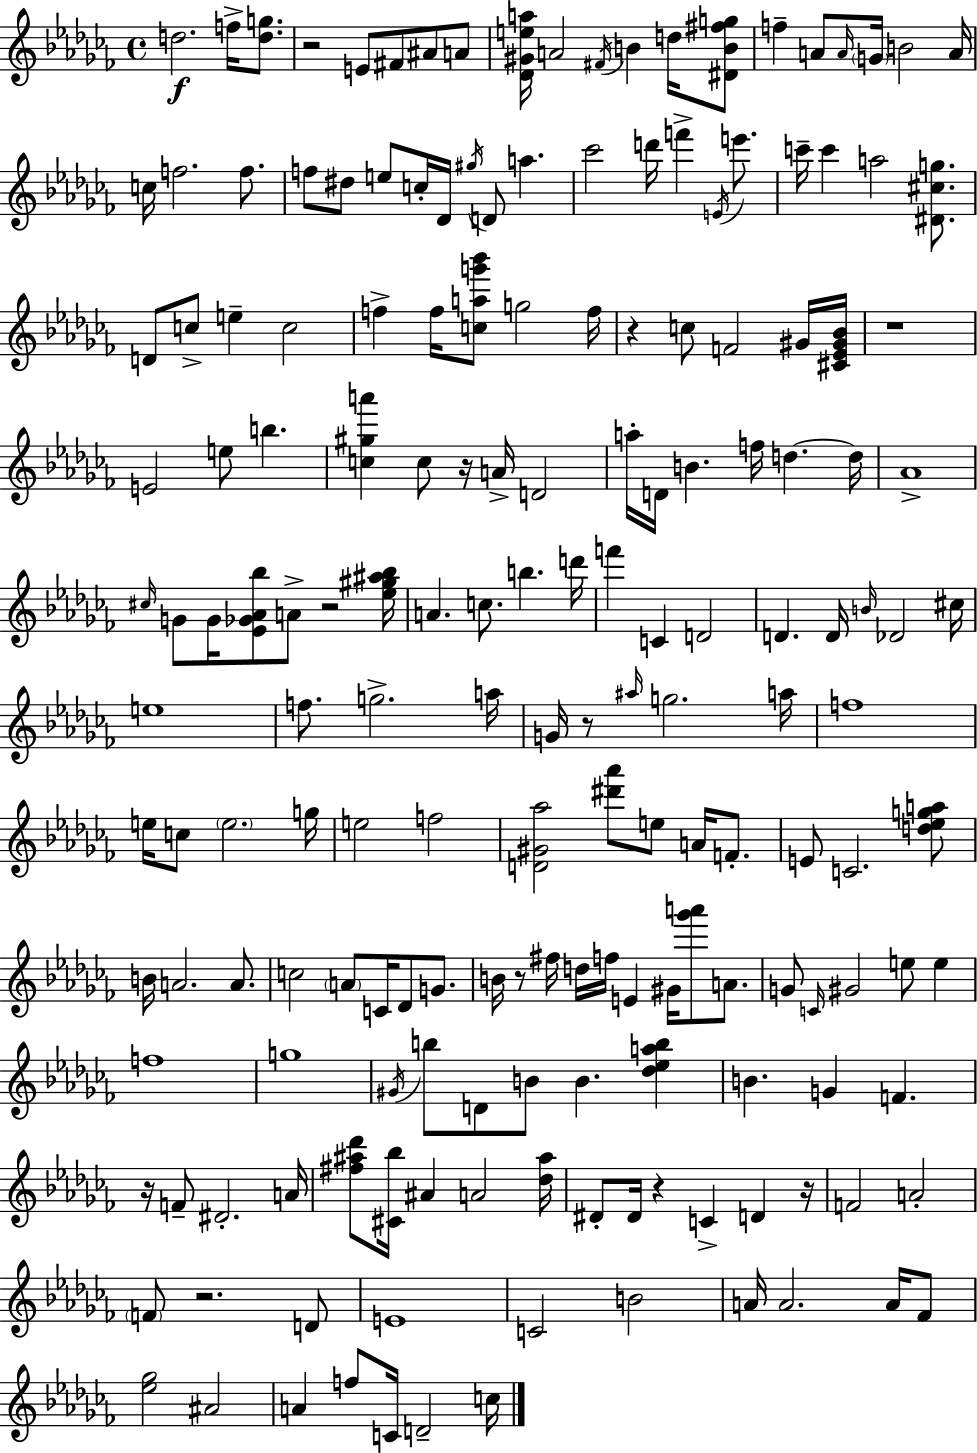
{
  \clef treble
  \time 4/4
  \defaultTimeSignature
  \key aes \minor
  d''2.\f f''16-> <d'' g''>8. | r2 e'8 fis'8 ais'8 a'8 | <des' gis' e'' a''>16 a'2 \acciaccatura { fis'16 } b'4 d''16 <dis' b' fis'' g''>8 | f''4-- a'8 \grace { a'16 } \parenthesize g'16 b'2 a'16 | \break c''16 f''2. f''8. | f''8 dis''8 e''8 c''16-. des'16 \acciaccatura { gis''16 } d'8 a''4. | ces'''2 d'''16 f'''4-> \acciaccatura { e'16 } e'''8. | c'''16-- c'''4 a''2 <dis' cis'' g''>8. | \break d'8 c''8-> e''4-- c''2 | f''4-> f''16 <c'' a'' g''' bes'''>8 g''2 f''16 | r4 c''8 f'2 gis'16 <cis' ees' gis' bes'>16 | r1 | \break e'2 e''8 b''4. | <c'' gis'' a'''>4 c''8 r16 a'16-> d'2 | a''16-. d'16 b'4. f''16 d''4.~ d''16 | aes'1-> | \break \grace { cis''16 } g'8 g'16 <ees' ges' aes' bes''>8 a'8-> r2 <ees'' gis'' ais'' bes''>16 | a'4. c''8. b''4. d'''16 | f'''4 c'4 d'2 | d'4. d'16 \grace { b'16 } des'2 cis''16 | \break e''1 | f''8. g''2.-> a''16 | g'16 r8 \grace { ais''16 } g''2. a''16 | f''1 | \break e''16 c''8 \parenthesize e''2. g''16 | e''2 f''2 | <d' gis' aes''>2 <dis''' aes'''>8 e''8 a'16 f'8.-. | e'8 c'2. <d'' ees'' g'' a''>8 | \break b'16 a'2. a'8. | c''2 \parenthesize a'8 c'16 des'8 g'8. | b'16 r8 fis''16 d''16 f''16 e'4 gis'16 <ges''' a'''>8 a'8. | g'8 \grace { c'16 } gis'2 e''8 e''4 | \break f''1 | g''1 | \acciaccatura { gis'16 } b''8 d'8 b'8 b'4. <des'' ees'' a'' b''>4 | b'4. g'4 f'4. | \break r16 f'8-- dis'2.-. a'16 | <fis'' ais'' des'''>8 <cis' bes''>16 ais'4 a'2 <des'' ais''>16 | dis'8-. dis'16 r4 c'4-> d'4 r16 | f'2 a'2-. | \break \parenthesize f'8 r2. d'8 | e'1 | c'2 b'2 | a'16 a'2. a'16 fes'8 | \break <ees'' ges''>2 ais'2 | a'4 f''8 c'16 d'2-- c''16 | \bar "|."
}